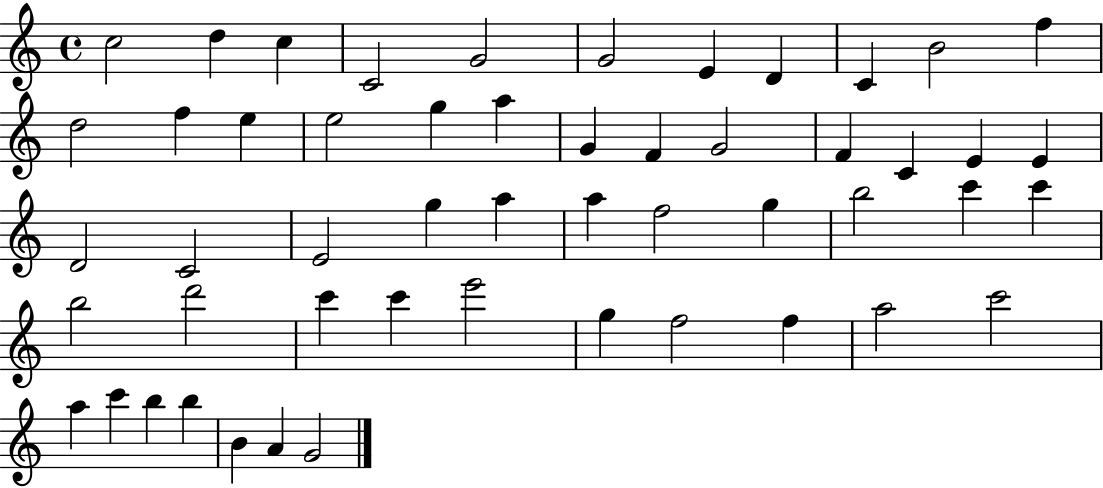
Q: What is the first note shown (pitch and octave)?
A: C5